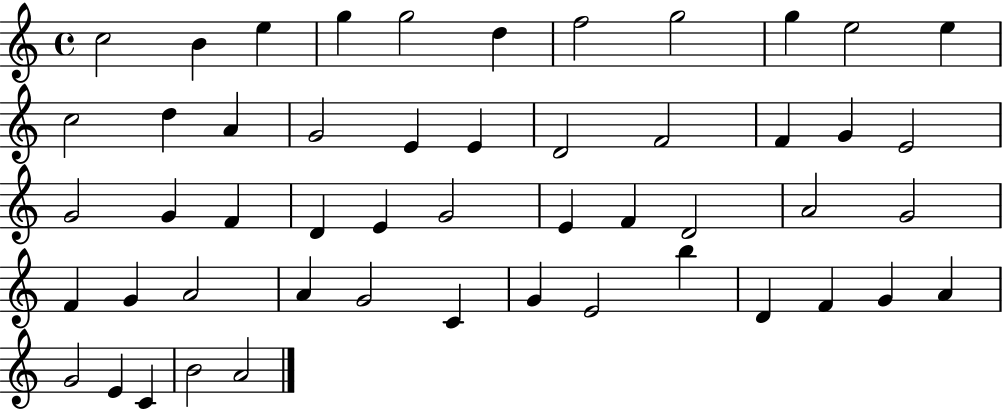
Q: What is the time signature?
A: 4/4